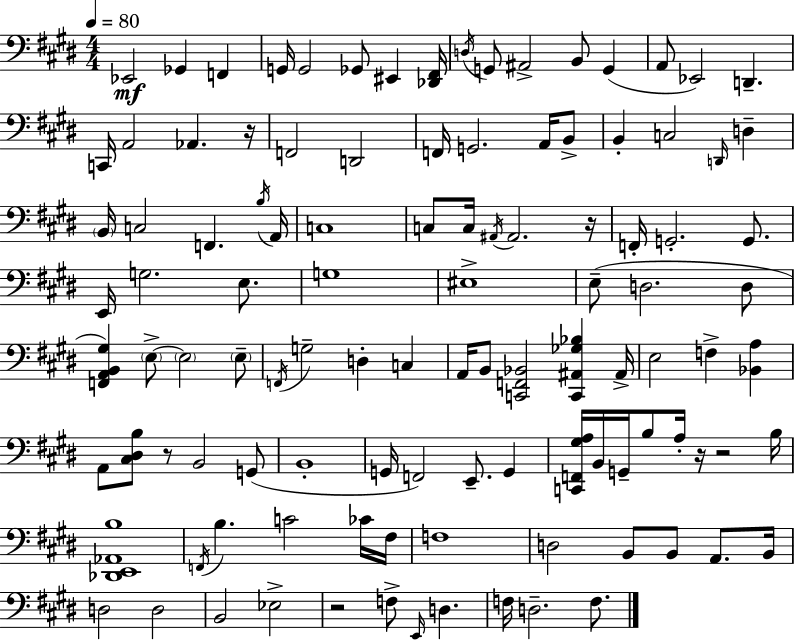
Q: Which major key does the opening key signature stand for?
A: E major